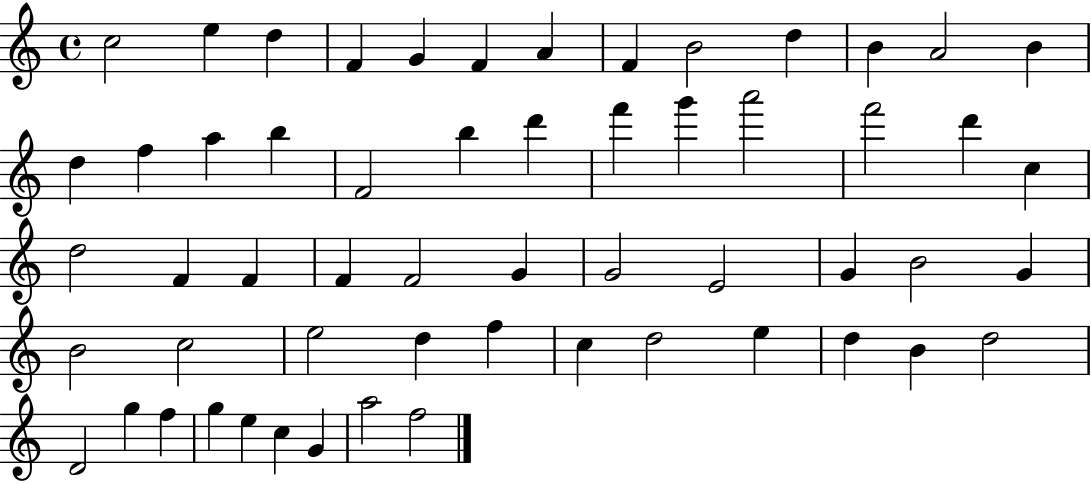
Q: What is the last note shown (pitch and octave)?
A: F5